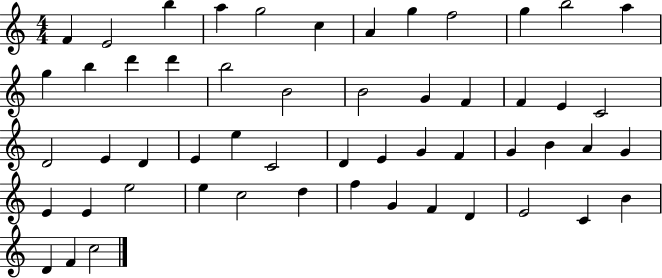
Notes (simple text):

F4/q E4/h B5/q A5/q G5/h C5/q A4/q G5/q F5/h G5/q B5/h A5/q G5/q B5/q D6/q D6/q B5/h B4/h B4/h G4/q F4/q F4/q E4/q C4/h D4/h E4/q D4/q E4/q E5/q C4/h D4/q E4/q G4/q F4/q G4/q B4/q A4/q G4/q E4/q E4/q E5/h E5/q C5/h D5/q F5/q G4/q F4/q D4/q E4/h C4/q B4/q D4/q F4/q C5/h